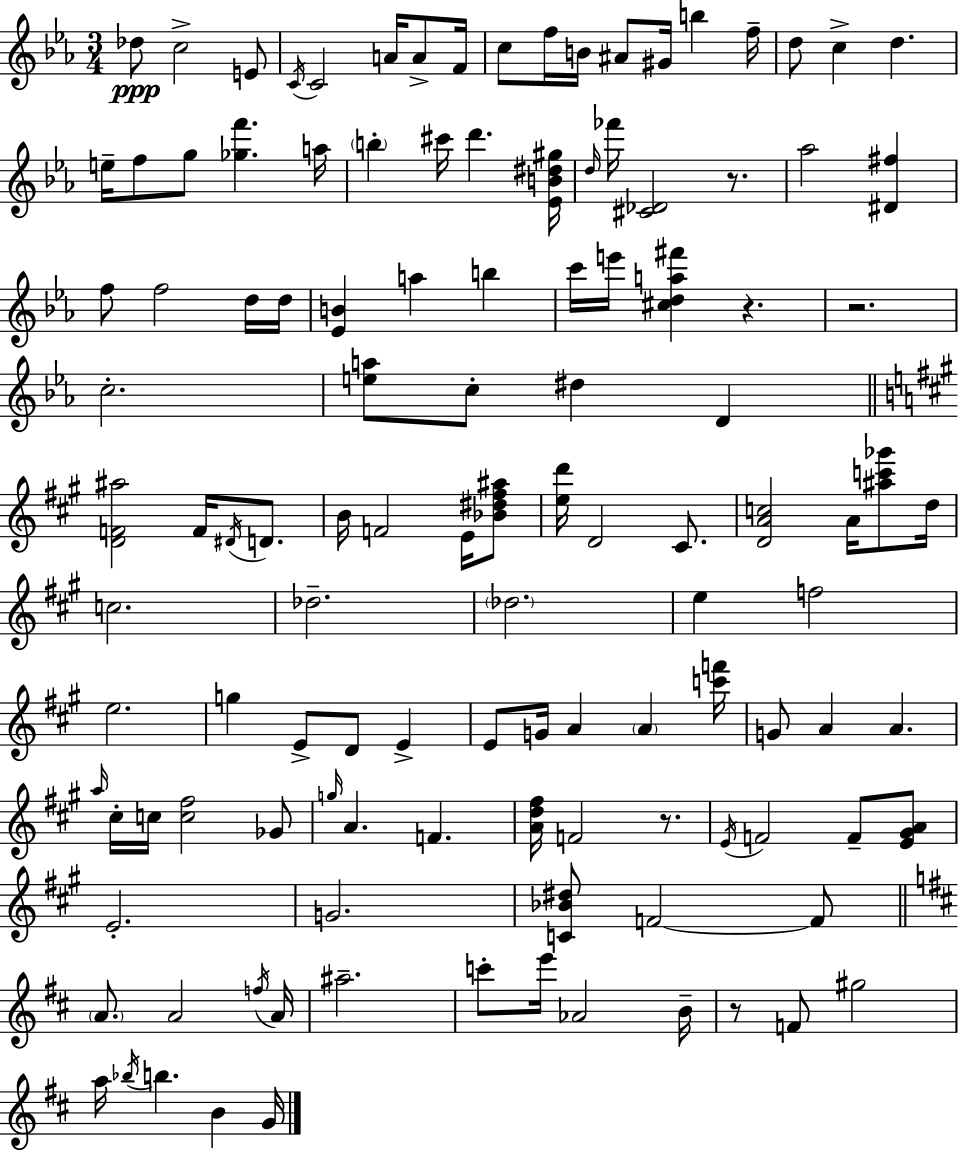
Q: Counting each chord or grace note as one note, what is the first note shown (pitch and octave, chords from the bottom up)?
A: Db5